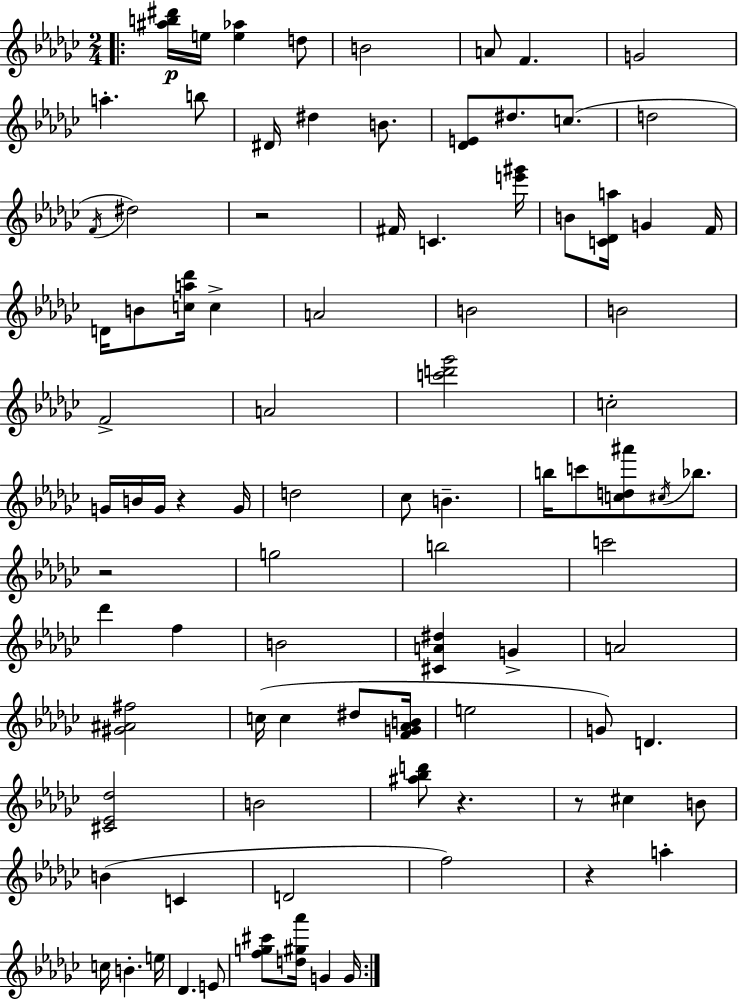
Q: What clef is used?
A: treble